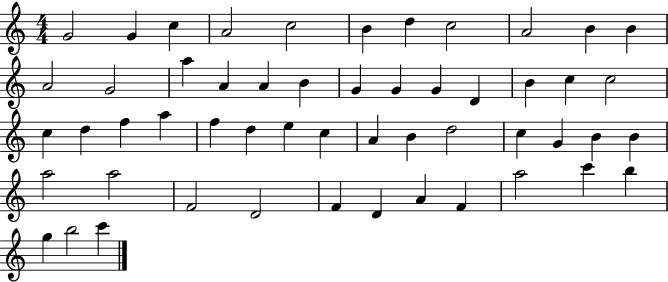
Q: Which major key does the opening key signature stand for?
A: C major